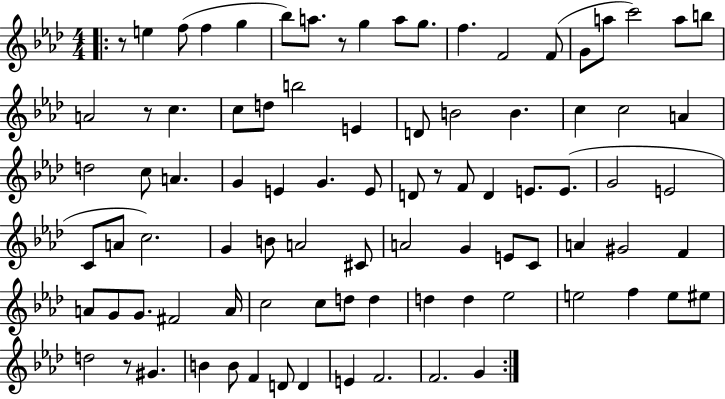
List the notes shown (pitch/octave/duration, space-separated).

R/e E5/q F5/e F5/q G5/q Bb5/e A5/e. R/e G5/q A5/e G5/e. F5/q. F4/h F4/e G4/e A5/e C6/h A5/e B5/e A4/h R/e C5/q. C5/e D5/e B5/h E4/q D4/e B4/h B4/q. C5/q C5/h A4/q D5/h C5/e A4/q. G4/q E4/q G4/q. E4/e D4/e R/e F4/e D4/q E4/e. E4/e. G4/h E4/h C4/e A4/e C5/h. G4/q B4/e A4/h C#4/e A4/h G4/q E4/e C4/e A4/q G#4/h F4/q A4/e G4/e G4/e. F#4/h A4/s C5/h C5/e D5/e D5/q D5/q D5/q Eb5/h E5/h F5/q E5/e E#5/e D5/h R/e G#4/q. B4/q B4/e F4/q D4/e D4/q E4/q F4/h. F4/h. G4/q